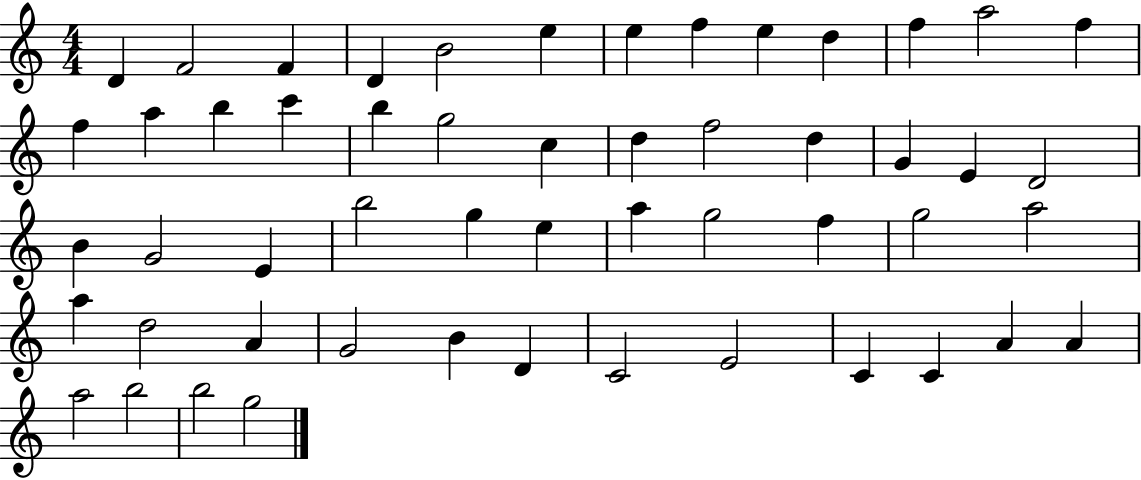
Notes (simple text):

D4/q F4/h F4/q D4/q B4/h E5/q E5/q F5/q E5/q D5/q F5/q A5/h F5/q F5/q A5/q B5/q C6/q B5/q G5/h C5/q D5/q F5/h D5/q G4/q E4/q D4/h B4/q G4/h E4/q B5/h G5/q E5/q A5/q G5/h F5/q G5/h A5/h A5/q D5/h A4/q G4/h B4/q D4/q C4/h E4/h C4/q C4/q A4/q A4/q A5/h B5/h B5/h G5/h